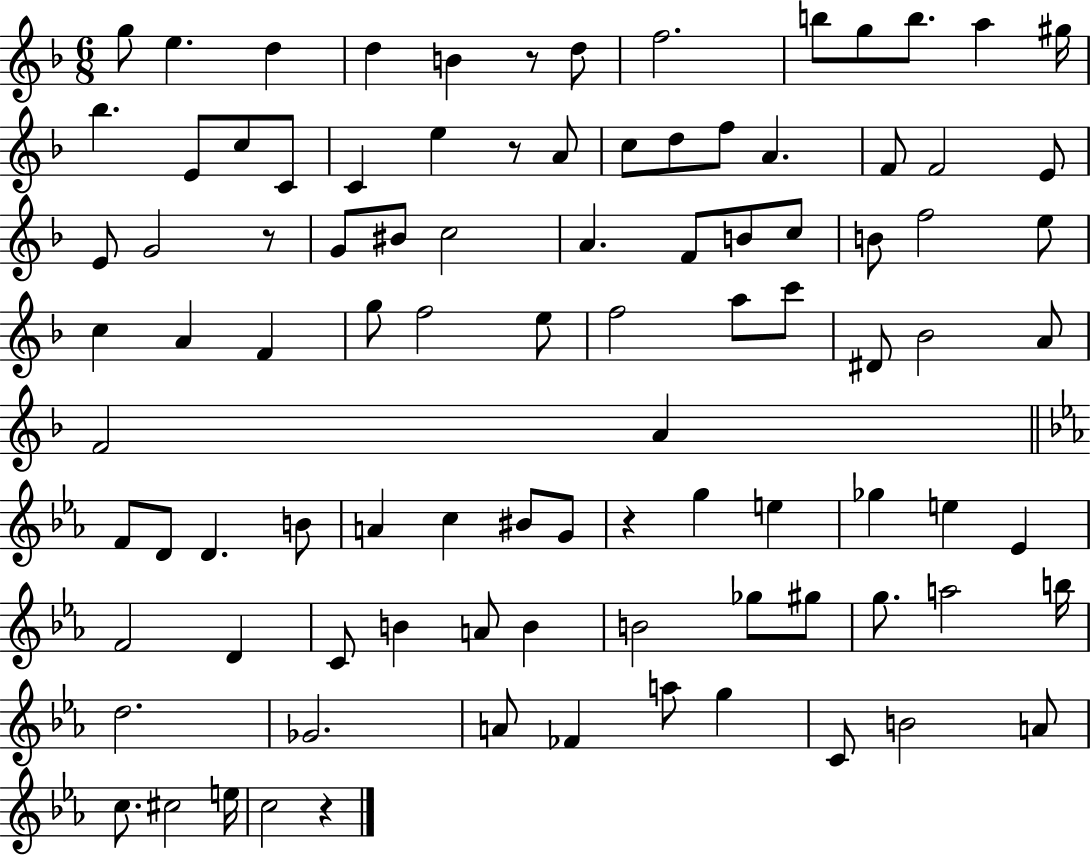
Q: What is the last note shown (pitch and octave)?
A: C5